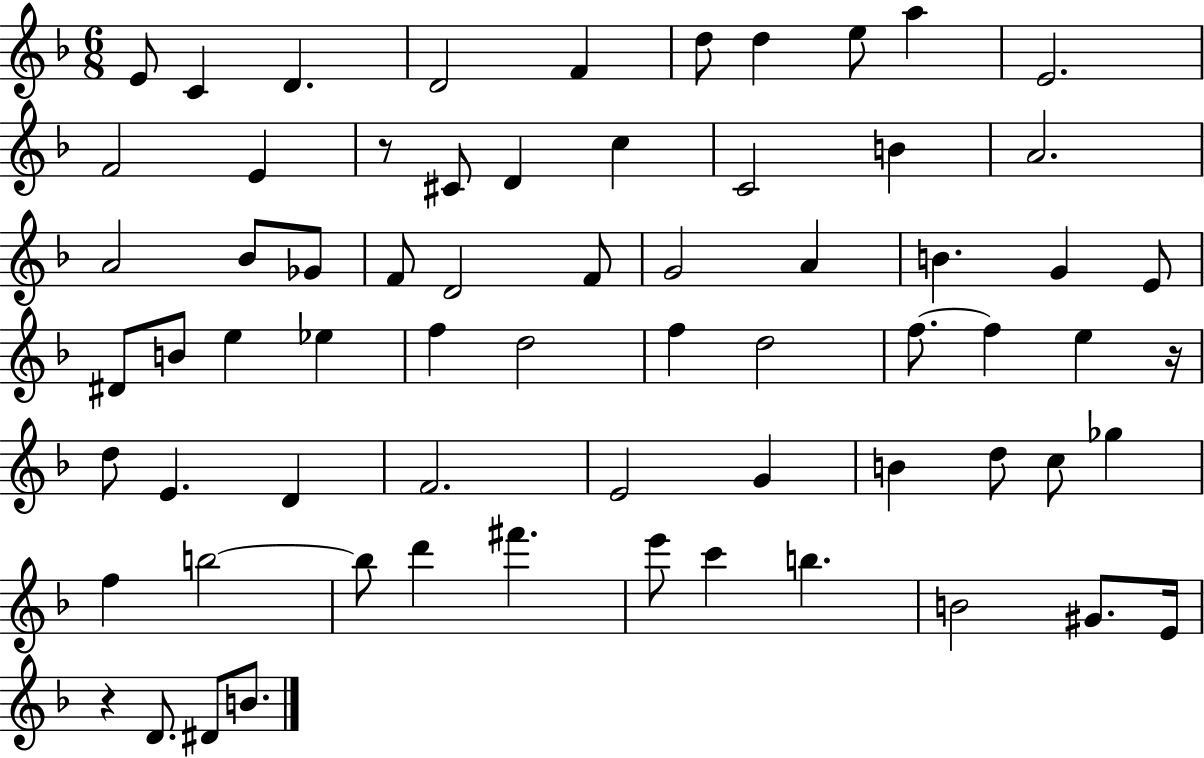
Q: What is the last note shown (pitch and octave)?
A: B4